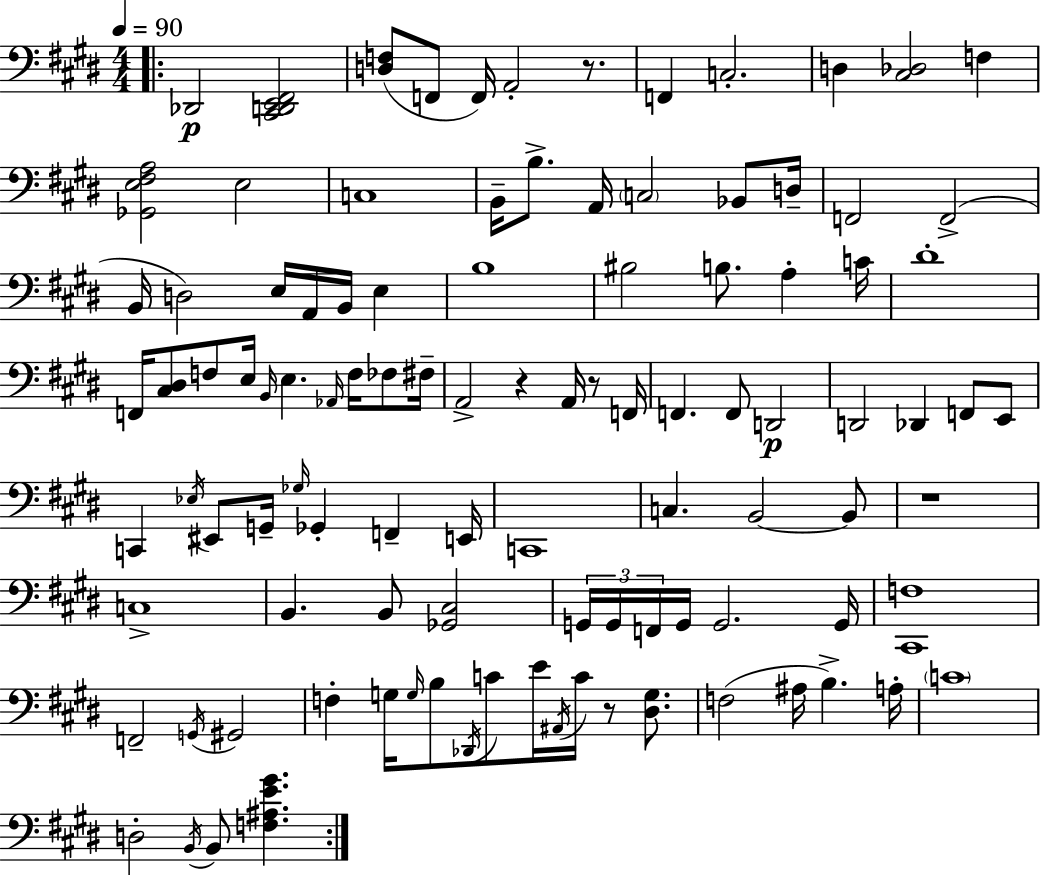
{
  \clef bass
  \numericTimeSignature
  \time 4/4
  \key e \major
  \tempo 4 = 90
  \repeat volta 2 { \bar ".|:" des,2\p <cis, d, e, fis,>2 | <d f>8( f,8 f,16) a,2-. r8. | f,4 c2.-. | d4 <cis des>2 f4 | \break <ges, e fis a>2 e2 | c1 | b,16-- b8.-> a,16 \parenthesize c2 bes,8 d16-- | f,2 f,2->( | \break b,16 d2) e16 a,16 b,16 e4 | b1 | bis2 b8. a4-. c'16 | dis'1-. | \break f,16 <cis dis>8 f8 e16 \grace { b,16 } e4. \grace { aes,16 } f16 fes8 fis16-- | a,2-> r4 a,16 r8 f,16 | f,4. f,8 d,2\p | d,2 des,4 f,8 e,8 | \break c,4 \acciaccatura { ees16 } eis,8 g,16-- \grace { ges16 } ges,4-. f,4-- e,16 | c,1 | c4. b,2~ b,8 | r1 | \break c1-> | b,4. b,8 <ges, cis>2 | \tuplet 3/2 { g,16 g,16 f,16 } g,16 g,2. g,16 | <cis, f>1 | \break f,2-- \acciaccatura { g,16 } gis,2 | f4-. g16 \grace { g16 } b8 \acciaccatura { des,16 } c'8 e'16 \acciaccatura { ais,16 } c'16 r8 <dis g>8. | f2( ais16 b4.->) a16-. | \parenthesize c'1 | \break d2-. \acciaccatura { b,16 } b,8 <f ais e' gis'>4. | }
}